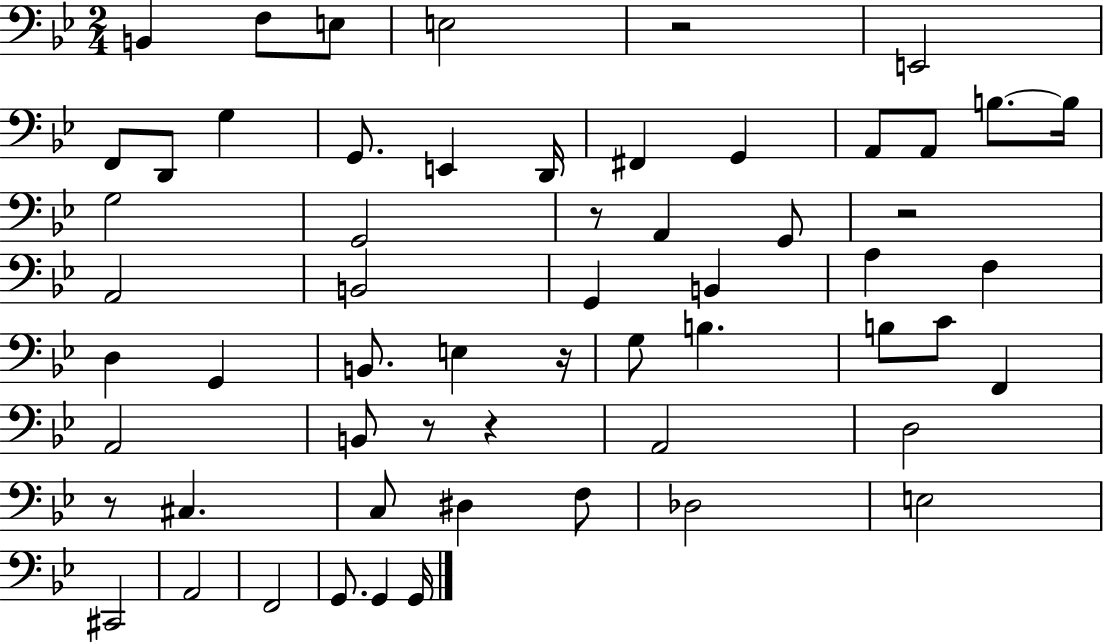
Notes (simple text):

B2/q F3/e E3/e E3/h R/h E2/h F2/e D2/e G3/q G2/e. E2/q D2/s F#2/q G2/q A2/e A2/e B3/e. B3/s G3/h G2/h R/e A2/q G2/e R/h A2/h B2/h G2/q B2/q A3/q F3/q D3/q G2/q B2/e. E3/q R/s G3/e B3/q. B3/e C4/e F2/q A2/h B2/e R/e R/q A2/h D3/h R/e C#3/q. C3/e D#3/q F3/e Db3/h E3/h C#2/h A2/h F2/h G2/e. G2/q G2/s